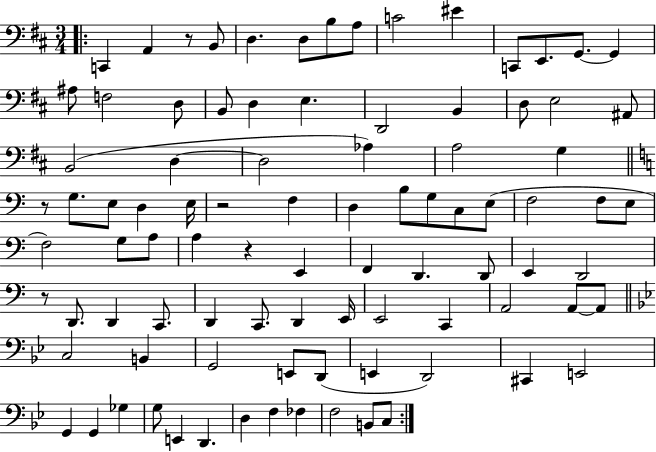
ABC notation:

X:1
T:
M:3/4
L:1/8
K:D clef=bass
|: =C,,2 A,,2 z B,, | D,3 D, B, A, | =C4 ^E2 | =C,, E,,3/2 G,,3/2- G,,2 |
^A, =F,4 D, | B,, D,2 E,3 | D,,4 B,,2 | D, E,4 ^A,, |
(B,,4 D,2- | D,4 _A,2) | A,4 G,2 ||
K:C clef=bass
z G,3/2 E, D,2 E,/2 | z4 F,2 | D,2 B, G, C, (E, | F,4 F, E, |
F,4) G, A, | A,2 z2 E,,2 | F,,2 D,,3 D,, | E,,2 D,,4 |
z D,,3/2 D,,2 C,,3/2 | D,,2 C,,3/2 D,,2 E,,/2 | E,,4 C,,2 | A,,4 A,,- A,, ||
K:Bb clef=bass
C,4 =B,,2 | G,,4 =E,, (D,, | =E,,2 D,,4) | ^C,,2 =E,,4 |
G,,2 G,,2 _G,2 | G, =E,,2 D,,3 | D,2 F,2 _F,2 | F,4 =B,, C, :|